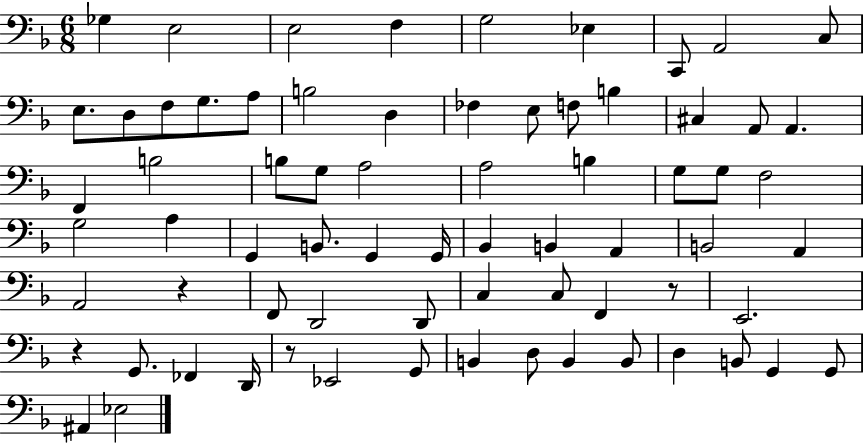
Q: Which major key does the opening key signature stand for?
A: F major